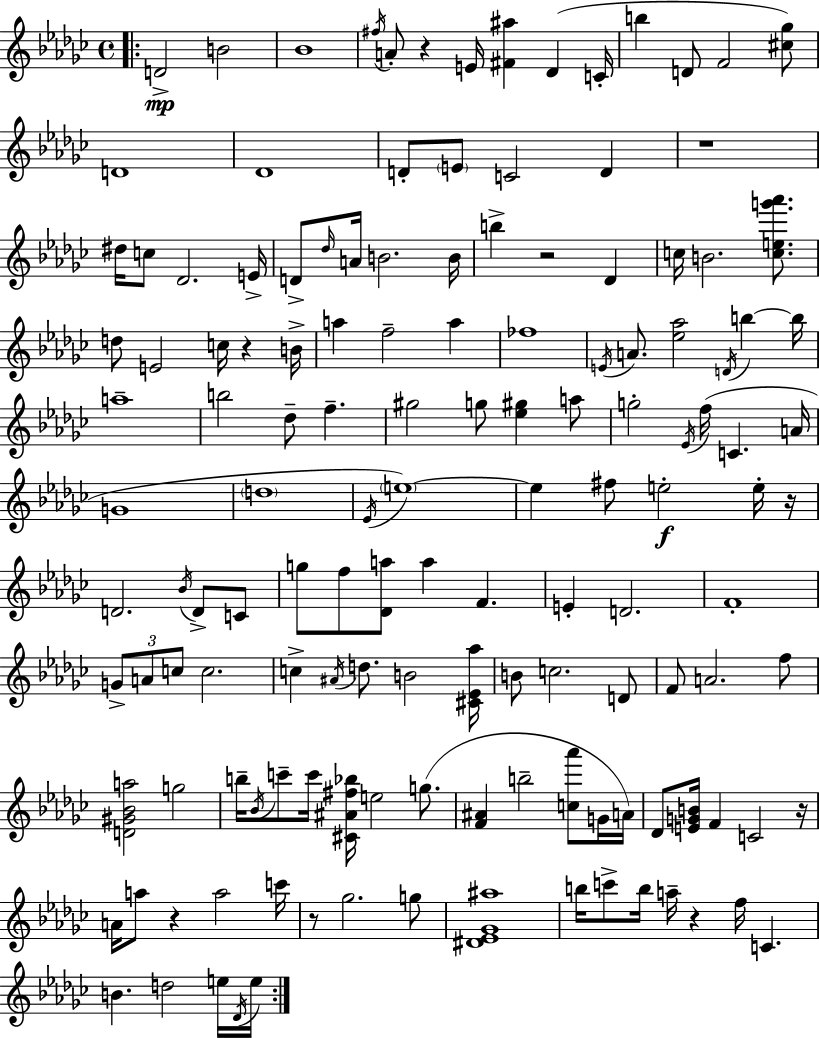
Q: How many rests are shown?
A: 9